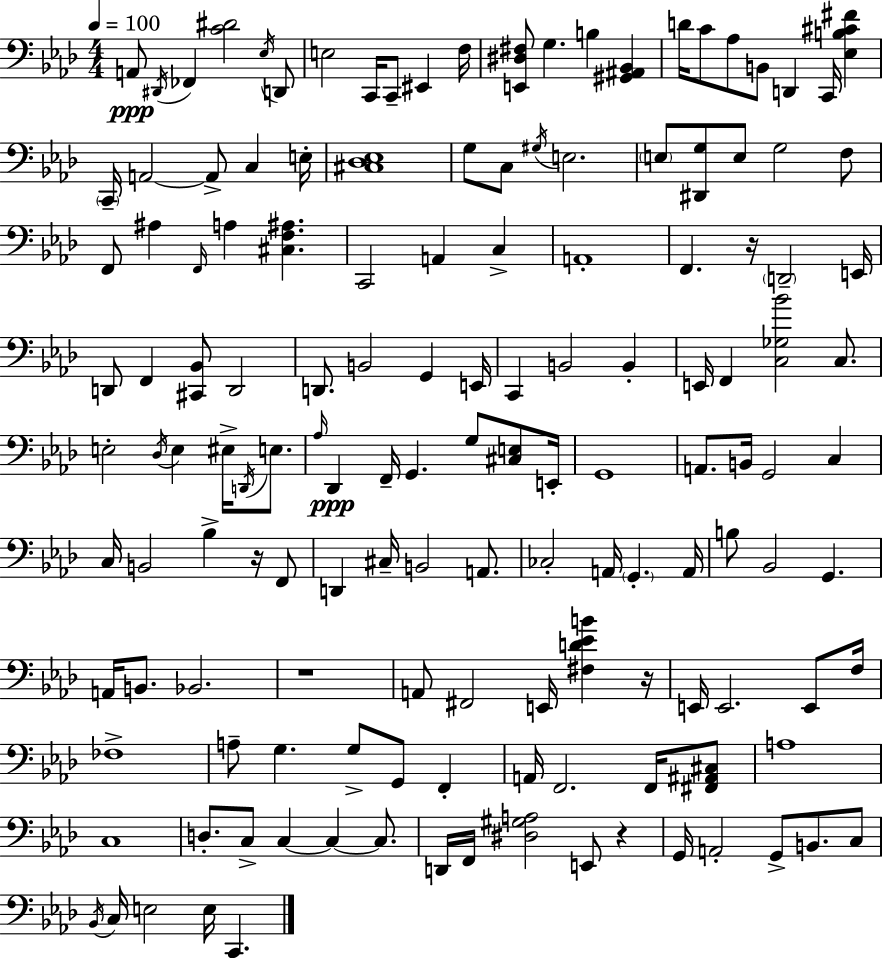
{
  \clef bass
  \numericTimeSignature
  \time 4/4
  \key aes \major
  \tempo 4 = 100
  a,8\ppp \acciaccatura { dis,16 } fes,4 <c' dis'>2 \acciaccatura { ees16 } d,8 | e2 c,16 c,8-- eis,4 f16 | <e, dis fis>8 g4. b4 <gis, ais, bes,>4 | d'16 c'8 aes8 b,8 d,4 c,16 <ees b cis' fis'>4 | \break \parenthesize c,16-- a,2~ a,8-> c4 e16-. | <cis des ees>1 | g8 c8 \acciaccatura { gis16 } e2. | \parenthesize e8 <dis, g>8 e8 g2 f8 | \break f,8 ais4 \grace { f,16 } a4 <cis f ais>4. | c,2 a,4 c4-> | a,1-. | f,4. r16 \parenthesize d,2-- e,16 | \break d,8 f,4 <cis, bes,>8 d,2 | d,8. b,2 g,4 e,16 | c,4 b,2 b,4-. | e,16 f,4 <c ges bes'>2 c8. | \break e2-. \acciaccatura { des16 } e4 eis16-> \acciaccatura { d,16 } e8. | \grace { aes16 } des,4\ppp f,16-- g,4. g8 <cis e>8 e,16-. | g,1 | a,8. b,16 g,2 c4 | \break c16 b,2 bes4-> r16 f,8 | d,4 cis16-- b,2 a,8. | ces2-. a,16 \parenthesize g,4.-. a,16 | b8 bes,2 g,4. | \break a,16 b,8. bes,2. | r1 | a,8 fis,2 e,16 <fis d' ees' b'>4 r16 | e,16 e,2. e,8 f16 | \break fes1-> | a8-- g4. g8-> g,8 f,4-. | a,16 f,2. f,16 <fis, ais, cis>8 | a1 | \break c1 | d8.-. c8-> c4~ c4~ c8. | d,16 f,16 <dis gis a>2 e,8 r4 | g,16 a,2-. g,8-> b,8. c8 | \break \acciaccatura { bes,16 } c16 e2 e16 c,4. | \bar "|."
}